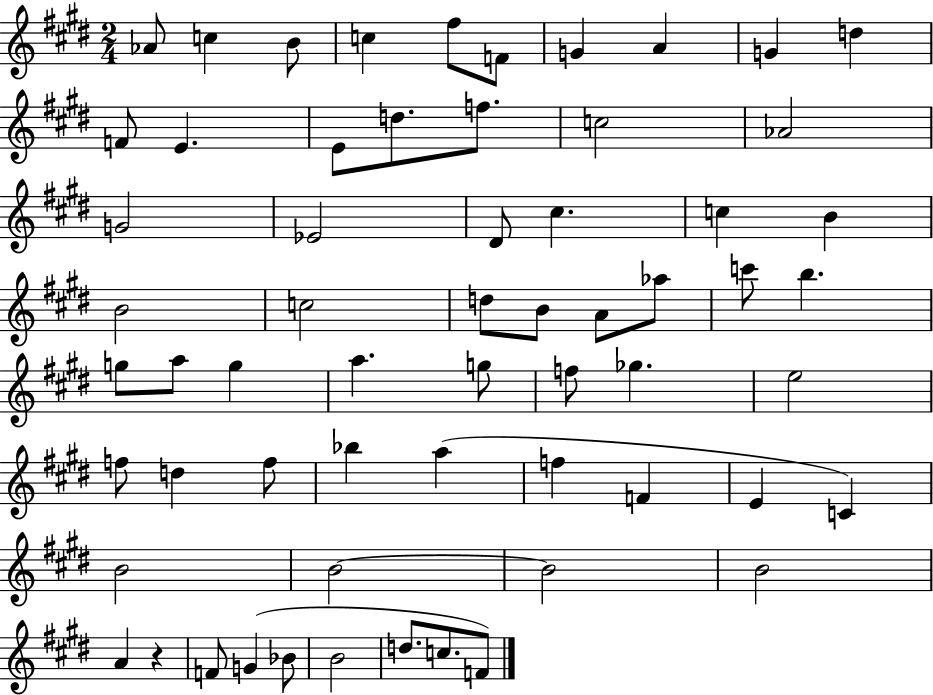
X:1
T:
M:2/4
L:1/8
K:E
_A =c2 B | =c2 f =F | =G2 A2 | =G2 =d2 |
=F E3 | E =d3/2 =f3/2 | =c4 | _A4 |
=G4 | _E4 | D c3 | =c2 B2 |
B4 | =c4 | =d B A _a | =c' b3 |
=g a =g2 | a3 =g | =f _g3 | e4 |
=f =d2 =f | _b2 (a2 | =f2 =F2 | E2 =C2) |
B4 | B4- | B4 | B4 |
A2 z2 | =F (=G2 _B | B4 | =d3/2 =c3/2 =F) |]